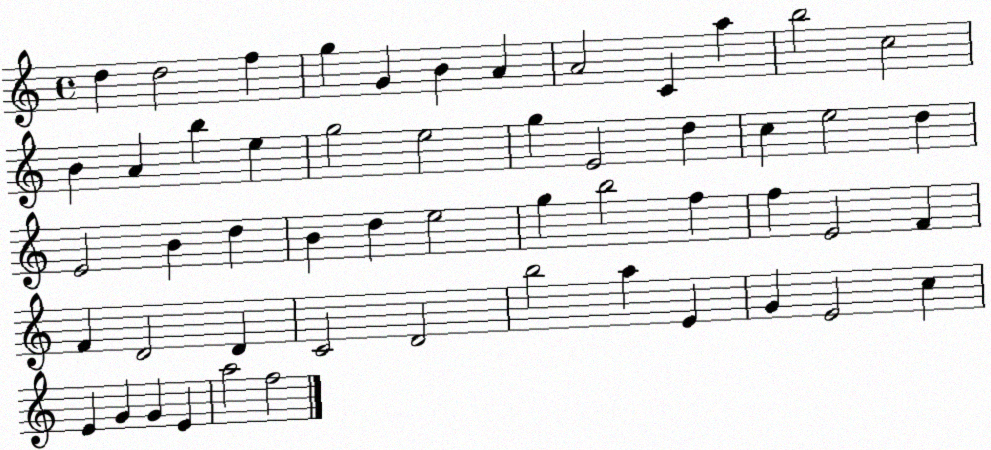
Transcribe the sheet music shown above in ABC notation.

X:1
T:
M:C
L:1/8
K:C
d2 d4 f2 | g2 G2 B2 A2 | A4 C2 a2 | b4 c4 |
B2 A2 b2 e2 | g4 e4 | g2 E4 d2 | c2 e4 d2 |
E4 B2 d2 | B2 d2 e4 | g2 b4 f2 | f2 E4 F2 |
F2 D4 D2 | C4 D4 | b4 a2 E2 | G2 E4 c2 |
E2 G2 G2 E2 | a4 f4 |]